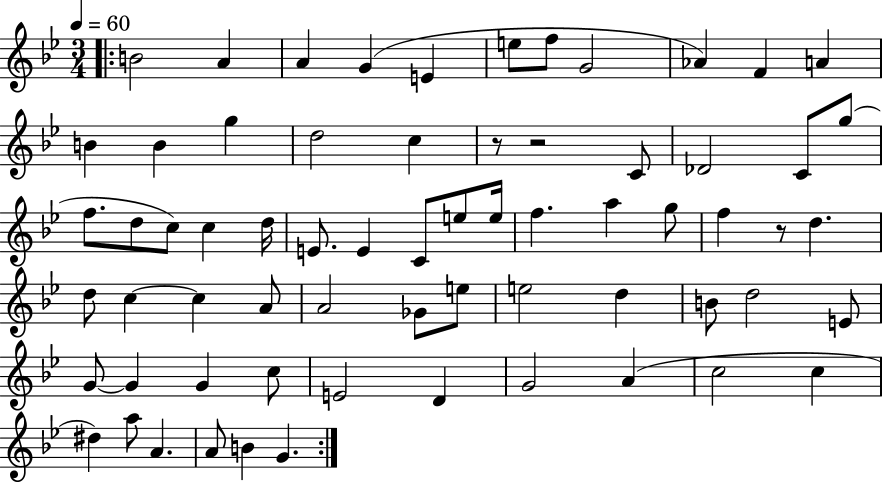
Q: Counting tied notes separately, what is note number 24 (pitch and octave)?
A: C5